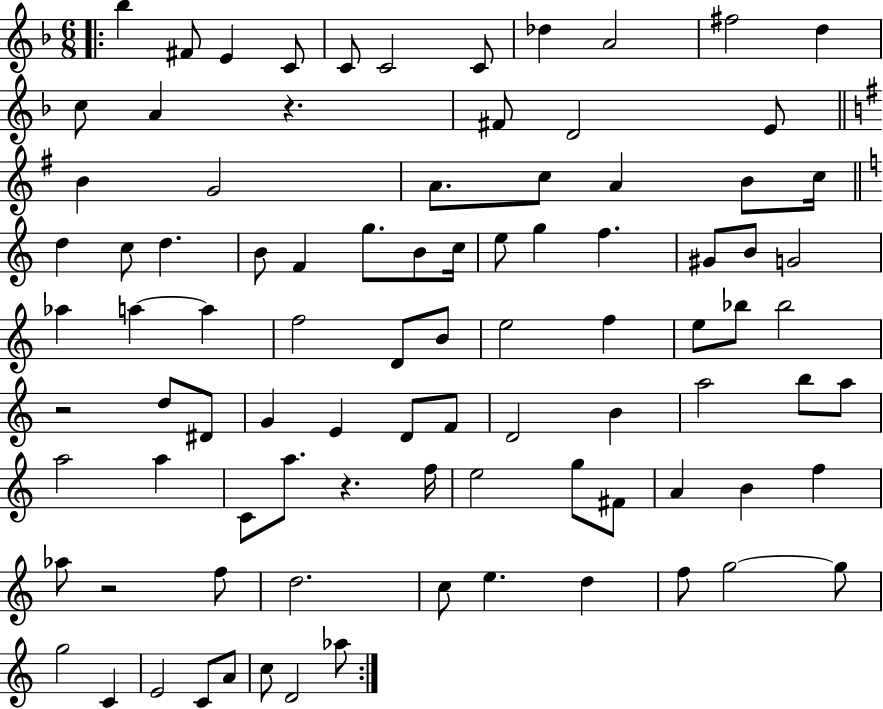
X:1
T:
M:6/8
L:1/8
K:F
|: b2 ^F E2 C | C C4 C | _d2 A4 | ^f4 d2 |
c A2 z3 | ^F D4 E ||
K:G
B2 G4 | A3/2 c A2 B c/2 ||
K:C
d2 c d3 | B F2 g3/2 B c/2 | e g2 f3 | ^G B =G4 |
_a2 =a2- =a2 | f4 D B | e4 f2 | e _b _b4 |
z4 d ^D | G2 E2 D F | D4 B2 | a4 b a |
a4 a2 | C a3/2 z3 f/2 | e4 g ^F | A2 B2 f2 |
_a z4 f | d6 | c e3 d2 | f g4- g |
g4 C2 | E4 C A | c D4 _a :|